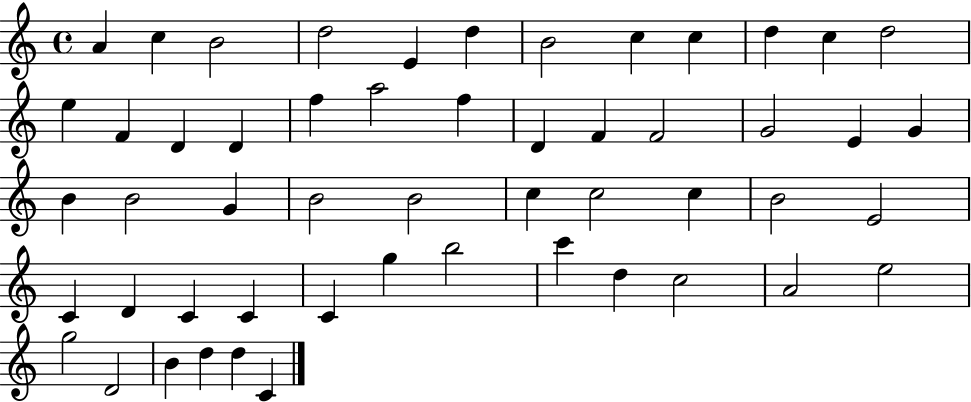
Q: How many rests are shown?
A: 0